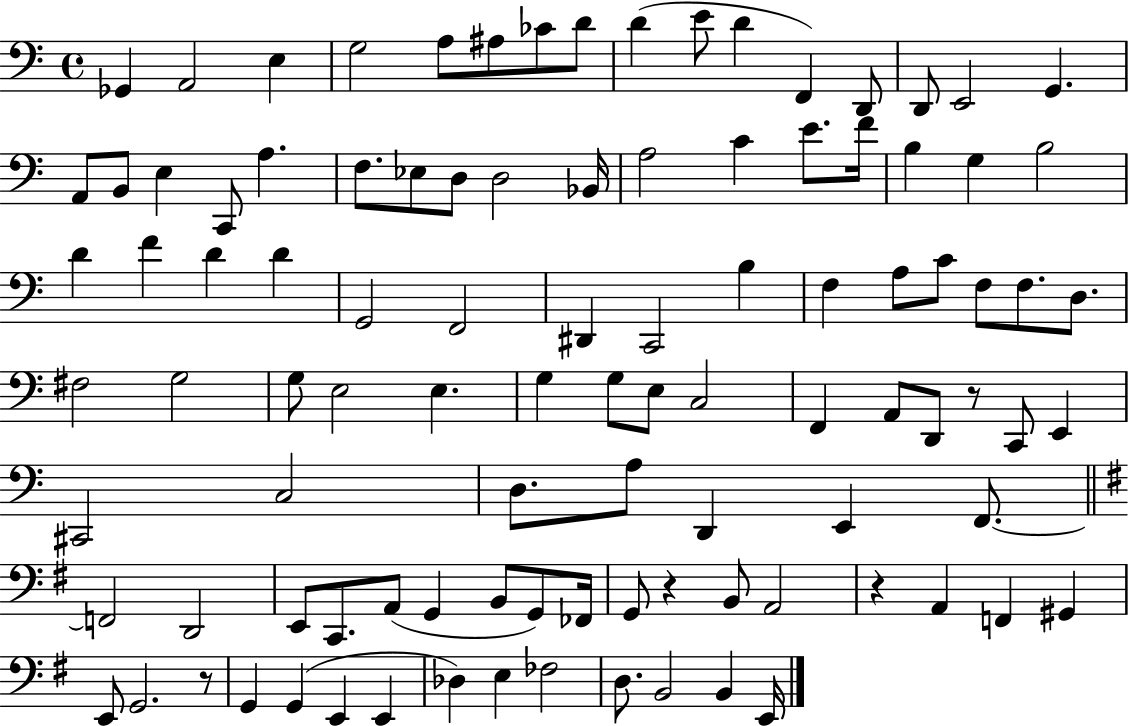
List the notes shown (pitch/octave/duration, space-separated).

Gb2/q A2/h E3/q G3/h A3/e A#3/e Cb4/e D4/e D4/q E4/e D4/q F2/q D2/e D2/e E2/h G2/q. A2/e B2/e E3/q C2/e A3/q. F3/e. Eb3/e D3/e D3/h Bb2/s A3/h C4/q E4/e. F4/s B3/q G3/q B3/h D4/q F4/q D4/q D4/q G2/h F2/h D#2/q C2/h B3/q F3/q A3/e C4/e F3/e F3/e. D3/e. F#3/h G3/h G3/e E3/h E3/q. G3/q G3/e E3/e C3/h F2/q A2/e D2/e R/e C2/e E2/q C#2/h C3/h D3/e. A3/e D2/q E2/q F2/e. F2/h D2/h E2/e C2/e. A2/e G2/q B2/e G2/e Fb2/s G2/e R/q B2/e A2/h R/q A2/q F2/q G#2/q E2/e G2/h. R/e G2/q G2/q E2/q E2/q Db3/q E3/q Fb3/h D3/e. B2/h B2/q E2/s